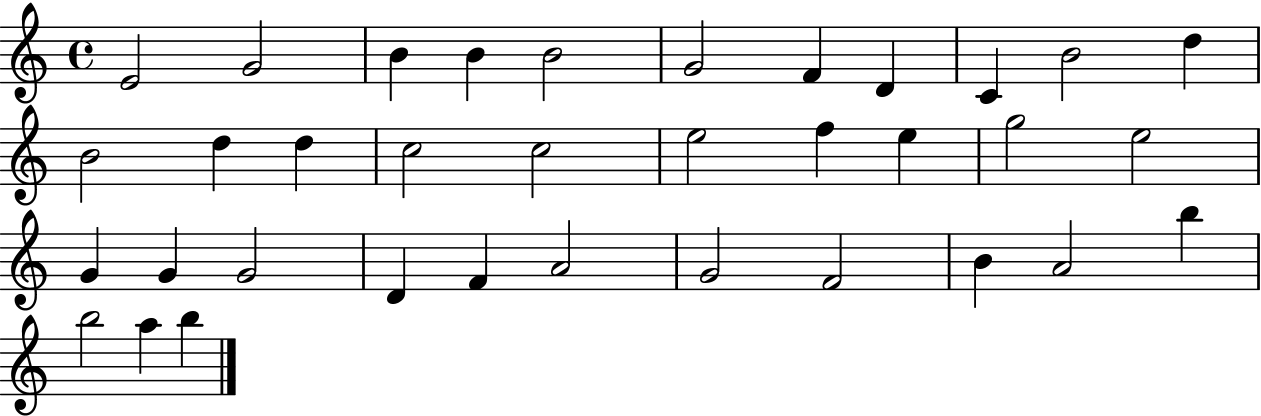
{
  \clef treble
  \time 4/4
  \defaultTimeSignature
  \key c \major
  e'2 g'2 | b'4 b'4 b'2 | g'2 f'4 d'4 | c'4 b'2 d''4 | \break b'2 d''4 d''4 | c''2 c''2 | e''2 f''4 e''4 | g''2 e''2 | \break g'4 g'4 g'2 | d'4 f'4 a'2 | g'2 f'2 | b'4 a'2 b''4 | \break b''2 a''4 b''4 | \bar "|."
}